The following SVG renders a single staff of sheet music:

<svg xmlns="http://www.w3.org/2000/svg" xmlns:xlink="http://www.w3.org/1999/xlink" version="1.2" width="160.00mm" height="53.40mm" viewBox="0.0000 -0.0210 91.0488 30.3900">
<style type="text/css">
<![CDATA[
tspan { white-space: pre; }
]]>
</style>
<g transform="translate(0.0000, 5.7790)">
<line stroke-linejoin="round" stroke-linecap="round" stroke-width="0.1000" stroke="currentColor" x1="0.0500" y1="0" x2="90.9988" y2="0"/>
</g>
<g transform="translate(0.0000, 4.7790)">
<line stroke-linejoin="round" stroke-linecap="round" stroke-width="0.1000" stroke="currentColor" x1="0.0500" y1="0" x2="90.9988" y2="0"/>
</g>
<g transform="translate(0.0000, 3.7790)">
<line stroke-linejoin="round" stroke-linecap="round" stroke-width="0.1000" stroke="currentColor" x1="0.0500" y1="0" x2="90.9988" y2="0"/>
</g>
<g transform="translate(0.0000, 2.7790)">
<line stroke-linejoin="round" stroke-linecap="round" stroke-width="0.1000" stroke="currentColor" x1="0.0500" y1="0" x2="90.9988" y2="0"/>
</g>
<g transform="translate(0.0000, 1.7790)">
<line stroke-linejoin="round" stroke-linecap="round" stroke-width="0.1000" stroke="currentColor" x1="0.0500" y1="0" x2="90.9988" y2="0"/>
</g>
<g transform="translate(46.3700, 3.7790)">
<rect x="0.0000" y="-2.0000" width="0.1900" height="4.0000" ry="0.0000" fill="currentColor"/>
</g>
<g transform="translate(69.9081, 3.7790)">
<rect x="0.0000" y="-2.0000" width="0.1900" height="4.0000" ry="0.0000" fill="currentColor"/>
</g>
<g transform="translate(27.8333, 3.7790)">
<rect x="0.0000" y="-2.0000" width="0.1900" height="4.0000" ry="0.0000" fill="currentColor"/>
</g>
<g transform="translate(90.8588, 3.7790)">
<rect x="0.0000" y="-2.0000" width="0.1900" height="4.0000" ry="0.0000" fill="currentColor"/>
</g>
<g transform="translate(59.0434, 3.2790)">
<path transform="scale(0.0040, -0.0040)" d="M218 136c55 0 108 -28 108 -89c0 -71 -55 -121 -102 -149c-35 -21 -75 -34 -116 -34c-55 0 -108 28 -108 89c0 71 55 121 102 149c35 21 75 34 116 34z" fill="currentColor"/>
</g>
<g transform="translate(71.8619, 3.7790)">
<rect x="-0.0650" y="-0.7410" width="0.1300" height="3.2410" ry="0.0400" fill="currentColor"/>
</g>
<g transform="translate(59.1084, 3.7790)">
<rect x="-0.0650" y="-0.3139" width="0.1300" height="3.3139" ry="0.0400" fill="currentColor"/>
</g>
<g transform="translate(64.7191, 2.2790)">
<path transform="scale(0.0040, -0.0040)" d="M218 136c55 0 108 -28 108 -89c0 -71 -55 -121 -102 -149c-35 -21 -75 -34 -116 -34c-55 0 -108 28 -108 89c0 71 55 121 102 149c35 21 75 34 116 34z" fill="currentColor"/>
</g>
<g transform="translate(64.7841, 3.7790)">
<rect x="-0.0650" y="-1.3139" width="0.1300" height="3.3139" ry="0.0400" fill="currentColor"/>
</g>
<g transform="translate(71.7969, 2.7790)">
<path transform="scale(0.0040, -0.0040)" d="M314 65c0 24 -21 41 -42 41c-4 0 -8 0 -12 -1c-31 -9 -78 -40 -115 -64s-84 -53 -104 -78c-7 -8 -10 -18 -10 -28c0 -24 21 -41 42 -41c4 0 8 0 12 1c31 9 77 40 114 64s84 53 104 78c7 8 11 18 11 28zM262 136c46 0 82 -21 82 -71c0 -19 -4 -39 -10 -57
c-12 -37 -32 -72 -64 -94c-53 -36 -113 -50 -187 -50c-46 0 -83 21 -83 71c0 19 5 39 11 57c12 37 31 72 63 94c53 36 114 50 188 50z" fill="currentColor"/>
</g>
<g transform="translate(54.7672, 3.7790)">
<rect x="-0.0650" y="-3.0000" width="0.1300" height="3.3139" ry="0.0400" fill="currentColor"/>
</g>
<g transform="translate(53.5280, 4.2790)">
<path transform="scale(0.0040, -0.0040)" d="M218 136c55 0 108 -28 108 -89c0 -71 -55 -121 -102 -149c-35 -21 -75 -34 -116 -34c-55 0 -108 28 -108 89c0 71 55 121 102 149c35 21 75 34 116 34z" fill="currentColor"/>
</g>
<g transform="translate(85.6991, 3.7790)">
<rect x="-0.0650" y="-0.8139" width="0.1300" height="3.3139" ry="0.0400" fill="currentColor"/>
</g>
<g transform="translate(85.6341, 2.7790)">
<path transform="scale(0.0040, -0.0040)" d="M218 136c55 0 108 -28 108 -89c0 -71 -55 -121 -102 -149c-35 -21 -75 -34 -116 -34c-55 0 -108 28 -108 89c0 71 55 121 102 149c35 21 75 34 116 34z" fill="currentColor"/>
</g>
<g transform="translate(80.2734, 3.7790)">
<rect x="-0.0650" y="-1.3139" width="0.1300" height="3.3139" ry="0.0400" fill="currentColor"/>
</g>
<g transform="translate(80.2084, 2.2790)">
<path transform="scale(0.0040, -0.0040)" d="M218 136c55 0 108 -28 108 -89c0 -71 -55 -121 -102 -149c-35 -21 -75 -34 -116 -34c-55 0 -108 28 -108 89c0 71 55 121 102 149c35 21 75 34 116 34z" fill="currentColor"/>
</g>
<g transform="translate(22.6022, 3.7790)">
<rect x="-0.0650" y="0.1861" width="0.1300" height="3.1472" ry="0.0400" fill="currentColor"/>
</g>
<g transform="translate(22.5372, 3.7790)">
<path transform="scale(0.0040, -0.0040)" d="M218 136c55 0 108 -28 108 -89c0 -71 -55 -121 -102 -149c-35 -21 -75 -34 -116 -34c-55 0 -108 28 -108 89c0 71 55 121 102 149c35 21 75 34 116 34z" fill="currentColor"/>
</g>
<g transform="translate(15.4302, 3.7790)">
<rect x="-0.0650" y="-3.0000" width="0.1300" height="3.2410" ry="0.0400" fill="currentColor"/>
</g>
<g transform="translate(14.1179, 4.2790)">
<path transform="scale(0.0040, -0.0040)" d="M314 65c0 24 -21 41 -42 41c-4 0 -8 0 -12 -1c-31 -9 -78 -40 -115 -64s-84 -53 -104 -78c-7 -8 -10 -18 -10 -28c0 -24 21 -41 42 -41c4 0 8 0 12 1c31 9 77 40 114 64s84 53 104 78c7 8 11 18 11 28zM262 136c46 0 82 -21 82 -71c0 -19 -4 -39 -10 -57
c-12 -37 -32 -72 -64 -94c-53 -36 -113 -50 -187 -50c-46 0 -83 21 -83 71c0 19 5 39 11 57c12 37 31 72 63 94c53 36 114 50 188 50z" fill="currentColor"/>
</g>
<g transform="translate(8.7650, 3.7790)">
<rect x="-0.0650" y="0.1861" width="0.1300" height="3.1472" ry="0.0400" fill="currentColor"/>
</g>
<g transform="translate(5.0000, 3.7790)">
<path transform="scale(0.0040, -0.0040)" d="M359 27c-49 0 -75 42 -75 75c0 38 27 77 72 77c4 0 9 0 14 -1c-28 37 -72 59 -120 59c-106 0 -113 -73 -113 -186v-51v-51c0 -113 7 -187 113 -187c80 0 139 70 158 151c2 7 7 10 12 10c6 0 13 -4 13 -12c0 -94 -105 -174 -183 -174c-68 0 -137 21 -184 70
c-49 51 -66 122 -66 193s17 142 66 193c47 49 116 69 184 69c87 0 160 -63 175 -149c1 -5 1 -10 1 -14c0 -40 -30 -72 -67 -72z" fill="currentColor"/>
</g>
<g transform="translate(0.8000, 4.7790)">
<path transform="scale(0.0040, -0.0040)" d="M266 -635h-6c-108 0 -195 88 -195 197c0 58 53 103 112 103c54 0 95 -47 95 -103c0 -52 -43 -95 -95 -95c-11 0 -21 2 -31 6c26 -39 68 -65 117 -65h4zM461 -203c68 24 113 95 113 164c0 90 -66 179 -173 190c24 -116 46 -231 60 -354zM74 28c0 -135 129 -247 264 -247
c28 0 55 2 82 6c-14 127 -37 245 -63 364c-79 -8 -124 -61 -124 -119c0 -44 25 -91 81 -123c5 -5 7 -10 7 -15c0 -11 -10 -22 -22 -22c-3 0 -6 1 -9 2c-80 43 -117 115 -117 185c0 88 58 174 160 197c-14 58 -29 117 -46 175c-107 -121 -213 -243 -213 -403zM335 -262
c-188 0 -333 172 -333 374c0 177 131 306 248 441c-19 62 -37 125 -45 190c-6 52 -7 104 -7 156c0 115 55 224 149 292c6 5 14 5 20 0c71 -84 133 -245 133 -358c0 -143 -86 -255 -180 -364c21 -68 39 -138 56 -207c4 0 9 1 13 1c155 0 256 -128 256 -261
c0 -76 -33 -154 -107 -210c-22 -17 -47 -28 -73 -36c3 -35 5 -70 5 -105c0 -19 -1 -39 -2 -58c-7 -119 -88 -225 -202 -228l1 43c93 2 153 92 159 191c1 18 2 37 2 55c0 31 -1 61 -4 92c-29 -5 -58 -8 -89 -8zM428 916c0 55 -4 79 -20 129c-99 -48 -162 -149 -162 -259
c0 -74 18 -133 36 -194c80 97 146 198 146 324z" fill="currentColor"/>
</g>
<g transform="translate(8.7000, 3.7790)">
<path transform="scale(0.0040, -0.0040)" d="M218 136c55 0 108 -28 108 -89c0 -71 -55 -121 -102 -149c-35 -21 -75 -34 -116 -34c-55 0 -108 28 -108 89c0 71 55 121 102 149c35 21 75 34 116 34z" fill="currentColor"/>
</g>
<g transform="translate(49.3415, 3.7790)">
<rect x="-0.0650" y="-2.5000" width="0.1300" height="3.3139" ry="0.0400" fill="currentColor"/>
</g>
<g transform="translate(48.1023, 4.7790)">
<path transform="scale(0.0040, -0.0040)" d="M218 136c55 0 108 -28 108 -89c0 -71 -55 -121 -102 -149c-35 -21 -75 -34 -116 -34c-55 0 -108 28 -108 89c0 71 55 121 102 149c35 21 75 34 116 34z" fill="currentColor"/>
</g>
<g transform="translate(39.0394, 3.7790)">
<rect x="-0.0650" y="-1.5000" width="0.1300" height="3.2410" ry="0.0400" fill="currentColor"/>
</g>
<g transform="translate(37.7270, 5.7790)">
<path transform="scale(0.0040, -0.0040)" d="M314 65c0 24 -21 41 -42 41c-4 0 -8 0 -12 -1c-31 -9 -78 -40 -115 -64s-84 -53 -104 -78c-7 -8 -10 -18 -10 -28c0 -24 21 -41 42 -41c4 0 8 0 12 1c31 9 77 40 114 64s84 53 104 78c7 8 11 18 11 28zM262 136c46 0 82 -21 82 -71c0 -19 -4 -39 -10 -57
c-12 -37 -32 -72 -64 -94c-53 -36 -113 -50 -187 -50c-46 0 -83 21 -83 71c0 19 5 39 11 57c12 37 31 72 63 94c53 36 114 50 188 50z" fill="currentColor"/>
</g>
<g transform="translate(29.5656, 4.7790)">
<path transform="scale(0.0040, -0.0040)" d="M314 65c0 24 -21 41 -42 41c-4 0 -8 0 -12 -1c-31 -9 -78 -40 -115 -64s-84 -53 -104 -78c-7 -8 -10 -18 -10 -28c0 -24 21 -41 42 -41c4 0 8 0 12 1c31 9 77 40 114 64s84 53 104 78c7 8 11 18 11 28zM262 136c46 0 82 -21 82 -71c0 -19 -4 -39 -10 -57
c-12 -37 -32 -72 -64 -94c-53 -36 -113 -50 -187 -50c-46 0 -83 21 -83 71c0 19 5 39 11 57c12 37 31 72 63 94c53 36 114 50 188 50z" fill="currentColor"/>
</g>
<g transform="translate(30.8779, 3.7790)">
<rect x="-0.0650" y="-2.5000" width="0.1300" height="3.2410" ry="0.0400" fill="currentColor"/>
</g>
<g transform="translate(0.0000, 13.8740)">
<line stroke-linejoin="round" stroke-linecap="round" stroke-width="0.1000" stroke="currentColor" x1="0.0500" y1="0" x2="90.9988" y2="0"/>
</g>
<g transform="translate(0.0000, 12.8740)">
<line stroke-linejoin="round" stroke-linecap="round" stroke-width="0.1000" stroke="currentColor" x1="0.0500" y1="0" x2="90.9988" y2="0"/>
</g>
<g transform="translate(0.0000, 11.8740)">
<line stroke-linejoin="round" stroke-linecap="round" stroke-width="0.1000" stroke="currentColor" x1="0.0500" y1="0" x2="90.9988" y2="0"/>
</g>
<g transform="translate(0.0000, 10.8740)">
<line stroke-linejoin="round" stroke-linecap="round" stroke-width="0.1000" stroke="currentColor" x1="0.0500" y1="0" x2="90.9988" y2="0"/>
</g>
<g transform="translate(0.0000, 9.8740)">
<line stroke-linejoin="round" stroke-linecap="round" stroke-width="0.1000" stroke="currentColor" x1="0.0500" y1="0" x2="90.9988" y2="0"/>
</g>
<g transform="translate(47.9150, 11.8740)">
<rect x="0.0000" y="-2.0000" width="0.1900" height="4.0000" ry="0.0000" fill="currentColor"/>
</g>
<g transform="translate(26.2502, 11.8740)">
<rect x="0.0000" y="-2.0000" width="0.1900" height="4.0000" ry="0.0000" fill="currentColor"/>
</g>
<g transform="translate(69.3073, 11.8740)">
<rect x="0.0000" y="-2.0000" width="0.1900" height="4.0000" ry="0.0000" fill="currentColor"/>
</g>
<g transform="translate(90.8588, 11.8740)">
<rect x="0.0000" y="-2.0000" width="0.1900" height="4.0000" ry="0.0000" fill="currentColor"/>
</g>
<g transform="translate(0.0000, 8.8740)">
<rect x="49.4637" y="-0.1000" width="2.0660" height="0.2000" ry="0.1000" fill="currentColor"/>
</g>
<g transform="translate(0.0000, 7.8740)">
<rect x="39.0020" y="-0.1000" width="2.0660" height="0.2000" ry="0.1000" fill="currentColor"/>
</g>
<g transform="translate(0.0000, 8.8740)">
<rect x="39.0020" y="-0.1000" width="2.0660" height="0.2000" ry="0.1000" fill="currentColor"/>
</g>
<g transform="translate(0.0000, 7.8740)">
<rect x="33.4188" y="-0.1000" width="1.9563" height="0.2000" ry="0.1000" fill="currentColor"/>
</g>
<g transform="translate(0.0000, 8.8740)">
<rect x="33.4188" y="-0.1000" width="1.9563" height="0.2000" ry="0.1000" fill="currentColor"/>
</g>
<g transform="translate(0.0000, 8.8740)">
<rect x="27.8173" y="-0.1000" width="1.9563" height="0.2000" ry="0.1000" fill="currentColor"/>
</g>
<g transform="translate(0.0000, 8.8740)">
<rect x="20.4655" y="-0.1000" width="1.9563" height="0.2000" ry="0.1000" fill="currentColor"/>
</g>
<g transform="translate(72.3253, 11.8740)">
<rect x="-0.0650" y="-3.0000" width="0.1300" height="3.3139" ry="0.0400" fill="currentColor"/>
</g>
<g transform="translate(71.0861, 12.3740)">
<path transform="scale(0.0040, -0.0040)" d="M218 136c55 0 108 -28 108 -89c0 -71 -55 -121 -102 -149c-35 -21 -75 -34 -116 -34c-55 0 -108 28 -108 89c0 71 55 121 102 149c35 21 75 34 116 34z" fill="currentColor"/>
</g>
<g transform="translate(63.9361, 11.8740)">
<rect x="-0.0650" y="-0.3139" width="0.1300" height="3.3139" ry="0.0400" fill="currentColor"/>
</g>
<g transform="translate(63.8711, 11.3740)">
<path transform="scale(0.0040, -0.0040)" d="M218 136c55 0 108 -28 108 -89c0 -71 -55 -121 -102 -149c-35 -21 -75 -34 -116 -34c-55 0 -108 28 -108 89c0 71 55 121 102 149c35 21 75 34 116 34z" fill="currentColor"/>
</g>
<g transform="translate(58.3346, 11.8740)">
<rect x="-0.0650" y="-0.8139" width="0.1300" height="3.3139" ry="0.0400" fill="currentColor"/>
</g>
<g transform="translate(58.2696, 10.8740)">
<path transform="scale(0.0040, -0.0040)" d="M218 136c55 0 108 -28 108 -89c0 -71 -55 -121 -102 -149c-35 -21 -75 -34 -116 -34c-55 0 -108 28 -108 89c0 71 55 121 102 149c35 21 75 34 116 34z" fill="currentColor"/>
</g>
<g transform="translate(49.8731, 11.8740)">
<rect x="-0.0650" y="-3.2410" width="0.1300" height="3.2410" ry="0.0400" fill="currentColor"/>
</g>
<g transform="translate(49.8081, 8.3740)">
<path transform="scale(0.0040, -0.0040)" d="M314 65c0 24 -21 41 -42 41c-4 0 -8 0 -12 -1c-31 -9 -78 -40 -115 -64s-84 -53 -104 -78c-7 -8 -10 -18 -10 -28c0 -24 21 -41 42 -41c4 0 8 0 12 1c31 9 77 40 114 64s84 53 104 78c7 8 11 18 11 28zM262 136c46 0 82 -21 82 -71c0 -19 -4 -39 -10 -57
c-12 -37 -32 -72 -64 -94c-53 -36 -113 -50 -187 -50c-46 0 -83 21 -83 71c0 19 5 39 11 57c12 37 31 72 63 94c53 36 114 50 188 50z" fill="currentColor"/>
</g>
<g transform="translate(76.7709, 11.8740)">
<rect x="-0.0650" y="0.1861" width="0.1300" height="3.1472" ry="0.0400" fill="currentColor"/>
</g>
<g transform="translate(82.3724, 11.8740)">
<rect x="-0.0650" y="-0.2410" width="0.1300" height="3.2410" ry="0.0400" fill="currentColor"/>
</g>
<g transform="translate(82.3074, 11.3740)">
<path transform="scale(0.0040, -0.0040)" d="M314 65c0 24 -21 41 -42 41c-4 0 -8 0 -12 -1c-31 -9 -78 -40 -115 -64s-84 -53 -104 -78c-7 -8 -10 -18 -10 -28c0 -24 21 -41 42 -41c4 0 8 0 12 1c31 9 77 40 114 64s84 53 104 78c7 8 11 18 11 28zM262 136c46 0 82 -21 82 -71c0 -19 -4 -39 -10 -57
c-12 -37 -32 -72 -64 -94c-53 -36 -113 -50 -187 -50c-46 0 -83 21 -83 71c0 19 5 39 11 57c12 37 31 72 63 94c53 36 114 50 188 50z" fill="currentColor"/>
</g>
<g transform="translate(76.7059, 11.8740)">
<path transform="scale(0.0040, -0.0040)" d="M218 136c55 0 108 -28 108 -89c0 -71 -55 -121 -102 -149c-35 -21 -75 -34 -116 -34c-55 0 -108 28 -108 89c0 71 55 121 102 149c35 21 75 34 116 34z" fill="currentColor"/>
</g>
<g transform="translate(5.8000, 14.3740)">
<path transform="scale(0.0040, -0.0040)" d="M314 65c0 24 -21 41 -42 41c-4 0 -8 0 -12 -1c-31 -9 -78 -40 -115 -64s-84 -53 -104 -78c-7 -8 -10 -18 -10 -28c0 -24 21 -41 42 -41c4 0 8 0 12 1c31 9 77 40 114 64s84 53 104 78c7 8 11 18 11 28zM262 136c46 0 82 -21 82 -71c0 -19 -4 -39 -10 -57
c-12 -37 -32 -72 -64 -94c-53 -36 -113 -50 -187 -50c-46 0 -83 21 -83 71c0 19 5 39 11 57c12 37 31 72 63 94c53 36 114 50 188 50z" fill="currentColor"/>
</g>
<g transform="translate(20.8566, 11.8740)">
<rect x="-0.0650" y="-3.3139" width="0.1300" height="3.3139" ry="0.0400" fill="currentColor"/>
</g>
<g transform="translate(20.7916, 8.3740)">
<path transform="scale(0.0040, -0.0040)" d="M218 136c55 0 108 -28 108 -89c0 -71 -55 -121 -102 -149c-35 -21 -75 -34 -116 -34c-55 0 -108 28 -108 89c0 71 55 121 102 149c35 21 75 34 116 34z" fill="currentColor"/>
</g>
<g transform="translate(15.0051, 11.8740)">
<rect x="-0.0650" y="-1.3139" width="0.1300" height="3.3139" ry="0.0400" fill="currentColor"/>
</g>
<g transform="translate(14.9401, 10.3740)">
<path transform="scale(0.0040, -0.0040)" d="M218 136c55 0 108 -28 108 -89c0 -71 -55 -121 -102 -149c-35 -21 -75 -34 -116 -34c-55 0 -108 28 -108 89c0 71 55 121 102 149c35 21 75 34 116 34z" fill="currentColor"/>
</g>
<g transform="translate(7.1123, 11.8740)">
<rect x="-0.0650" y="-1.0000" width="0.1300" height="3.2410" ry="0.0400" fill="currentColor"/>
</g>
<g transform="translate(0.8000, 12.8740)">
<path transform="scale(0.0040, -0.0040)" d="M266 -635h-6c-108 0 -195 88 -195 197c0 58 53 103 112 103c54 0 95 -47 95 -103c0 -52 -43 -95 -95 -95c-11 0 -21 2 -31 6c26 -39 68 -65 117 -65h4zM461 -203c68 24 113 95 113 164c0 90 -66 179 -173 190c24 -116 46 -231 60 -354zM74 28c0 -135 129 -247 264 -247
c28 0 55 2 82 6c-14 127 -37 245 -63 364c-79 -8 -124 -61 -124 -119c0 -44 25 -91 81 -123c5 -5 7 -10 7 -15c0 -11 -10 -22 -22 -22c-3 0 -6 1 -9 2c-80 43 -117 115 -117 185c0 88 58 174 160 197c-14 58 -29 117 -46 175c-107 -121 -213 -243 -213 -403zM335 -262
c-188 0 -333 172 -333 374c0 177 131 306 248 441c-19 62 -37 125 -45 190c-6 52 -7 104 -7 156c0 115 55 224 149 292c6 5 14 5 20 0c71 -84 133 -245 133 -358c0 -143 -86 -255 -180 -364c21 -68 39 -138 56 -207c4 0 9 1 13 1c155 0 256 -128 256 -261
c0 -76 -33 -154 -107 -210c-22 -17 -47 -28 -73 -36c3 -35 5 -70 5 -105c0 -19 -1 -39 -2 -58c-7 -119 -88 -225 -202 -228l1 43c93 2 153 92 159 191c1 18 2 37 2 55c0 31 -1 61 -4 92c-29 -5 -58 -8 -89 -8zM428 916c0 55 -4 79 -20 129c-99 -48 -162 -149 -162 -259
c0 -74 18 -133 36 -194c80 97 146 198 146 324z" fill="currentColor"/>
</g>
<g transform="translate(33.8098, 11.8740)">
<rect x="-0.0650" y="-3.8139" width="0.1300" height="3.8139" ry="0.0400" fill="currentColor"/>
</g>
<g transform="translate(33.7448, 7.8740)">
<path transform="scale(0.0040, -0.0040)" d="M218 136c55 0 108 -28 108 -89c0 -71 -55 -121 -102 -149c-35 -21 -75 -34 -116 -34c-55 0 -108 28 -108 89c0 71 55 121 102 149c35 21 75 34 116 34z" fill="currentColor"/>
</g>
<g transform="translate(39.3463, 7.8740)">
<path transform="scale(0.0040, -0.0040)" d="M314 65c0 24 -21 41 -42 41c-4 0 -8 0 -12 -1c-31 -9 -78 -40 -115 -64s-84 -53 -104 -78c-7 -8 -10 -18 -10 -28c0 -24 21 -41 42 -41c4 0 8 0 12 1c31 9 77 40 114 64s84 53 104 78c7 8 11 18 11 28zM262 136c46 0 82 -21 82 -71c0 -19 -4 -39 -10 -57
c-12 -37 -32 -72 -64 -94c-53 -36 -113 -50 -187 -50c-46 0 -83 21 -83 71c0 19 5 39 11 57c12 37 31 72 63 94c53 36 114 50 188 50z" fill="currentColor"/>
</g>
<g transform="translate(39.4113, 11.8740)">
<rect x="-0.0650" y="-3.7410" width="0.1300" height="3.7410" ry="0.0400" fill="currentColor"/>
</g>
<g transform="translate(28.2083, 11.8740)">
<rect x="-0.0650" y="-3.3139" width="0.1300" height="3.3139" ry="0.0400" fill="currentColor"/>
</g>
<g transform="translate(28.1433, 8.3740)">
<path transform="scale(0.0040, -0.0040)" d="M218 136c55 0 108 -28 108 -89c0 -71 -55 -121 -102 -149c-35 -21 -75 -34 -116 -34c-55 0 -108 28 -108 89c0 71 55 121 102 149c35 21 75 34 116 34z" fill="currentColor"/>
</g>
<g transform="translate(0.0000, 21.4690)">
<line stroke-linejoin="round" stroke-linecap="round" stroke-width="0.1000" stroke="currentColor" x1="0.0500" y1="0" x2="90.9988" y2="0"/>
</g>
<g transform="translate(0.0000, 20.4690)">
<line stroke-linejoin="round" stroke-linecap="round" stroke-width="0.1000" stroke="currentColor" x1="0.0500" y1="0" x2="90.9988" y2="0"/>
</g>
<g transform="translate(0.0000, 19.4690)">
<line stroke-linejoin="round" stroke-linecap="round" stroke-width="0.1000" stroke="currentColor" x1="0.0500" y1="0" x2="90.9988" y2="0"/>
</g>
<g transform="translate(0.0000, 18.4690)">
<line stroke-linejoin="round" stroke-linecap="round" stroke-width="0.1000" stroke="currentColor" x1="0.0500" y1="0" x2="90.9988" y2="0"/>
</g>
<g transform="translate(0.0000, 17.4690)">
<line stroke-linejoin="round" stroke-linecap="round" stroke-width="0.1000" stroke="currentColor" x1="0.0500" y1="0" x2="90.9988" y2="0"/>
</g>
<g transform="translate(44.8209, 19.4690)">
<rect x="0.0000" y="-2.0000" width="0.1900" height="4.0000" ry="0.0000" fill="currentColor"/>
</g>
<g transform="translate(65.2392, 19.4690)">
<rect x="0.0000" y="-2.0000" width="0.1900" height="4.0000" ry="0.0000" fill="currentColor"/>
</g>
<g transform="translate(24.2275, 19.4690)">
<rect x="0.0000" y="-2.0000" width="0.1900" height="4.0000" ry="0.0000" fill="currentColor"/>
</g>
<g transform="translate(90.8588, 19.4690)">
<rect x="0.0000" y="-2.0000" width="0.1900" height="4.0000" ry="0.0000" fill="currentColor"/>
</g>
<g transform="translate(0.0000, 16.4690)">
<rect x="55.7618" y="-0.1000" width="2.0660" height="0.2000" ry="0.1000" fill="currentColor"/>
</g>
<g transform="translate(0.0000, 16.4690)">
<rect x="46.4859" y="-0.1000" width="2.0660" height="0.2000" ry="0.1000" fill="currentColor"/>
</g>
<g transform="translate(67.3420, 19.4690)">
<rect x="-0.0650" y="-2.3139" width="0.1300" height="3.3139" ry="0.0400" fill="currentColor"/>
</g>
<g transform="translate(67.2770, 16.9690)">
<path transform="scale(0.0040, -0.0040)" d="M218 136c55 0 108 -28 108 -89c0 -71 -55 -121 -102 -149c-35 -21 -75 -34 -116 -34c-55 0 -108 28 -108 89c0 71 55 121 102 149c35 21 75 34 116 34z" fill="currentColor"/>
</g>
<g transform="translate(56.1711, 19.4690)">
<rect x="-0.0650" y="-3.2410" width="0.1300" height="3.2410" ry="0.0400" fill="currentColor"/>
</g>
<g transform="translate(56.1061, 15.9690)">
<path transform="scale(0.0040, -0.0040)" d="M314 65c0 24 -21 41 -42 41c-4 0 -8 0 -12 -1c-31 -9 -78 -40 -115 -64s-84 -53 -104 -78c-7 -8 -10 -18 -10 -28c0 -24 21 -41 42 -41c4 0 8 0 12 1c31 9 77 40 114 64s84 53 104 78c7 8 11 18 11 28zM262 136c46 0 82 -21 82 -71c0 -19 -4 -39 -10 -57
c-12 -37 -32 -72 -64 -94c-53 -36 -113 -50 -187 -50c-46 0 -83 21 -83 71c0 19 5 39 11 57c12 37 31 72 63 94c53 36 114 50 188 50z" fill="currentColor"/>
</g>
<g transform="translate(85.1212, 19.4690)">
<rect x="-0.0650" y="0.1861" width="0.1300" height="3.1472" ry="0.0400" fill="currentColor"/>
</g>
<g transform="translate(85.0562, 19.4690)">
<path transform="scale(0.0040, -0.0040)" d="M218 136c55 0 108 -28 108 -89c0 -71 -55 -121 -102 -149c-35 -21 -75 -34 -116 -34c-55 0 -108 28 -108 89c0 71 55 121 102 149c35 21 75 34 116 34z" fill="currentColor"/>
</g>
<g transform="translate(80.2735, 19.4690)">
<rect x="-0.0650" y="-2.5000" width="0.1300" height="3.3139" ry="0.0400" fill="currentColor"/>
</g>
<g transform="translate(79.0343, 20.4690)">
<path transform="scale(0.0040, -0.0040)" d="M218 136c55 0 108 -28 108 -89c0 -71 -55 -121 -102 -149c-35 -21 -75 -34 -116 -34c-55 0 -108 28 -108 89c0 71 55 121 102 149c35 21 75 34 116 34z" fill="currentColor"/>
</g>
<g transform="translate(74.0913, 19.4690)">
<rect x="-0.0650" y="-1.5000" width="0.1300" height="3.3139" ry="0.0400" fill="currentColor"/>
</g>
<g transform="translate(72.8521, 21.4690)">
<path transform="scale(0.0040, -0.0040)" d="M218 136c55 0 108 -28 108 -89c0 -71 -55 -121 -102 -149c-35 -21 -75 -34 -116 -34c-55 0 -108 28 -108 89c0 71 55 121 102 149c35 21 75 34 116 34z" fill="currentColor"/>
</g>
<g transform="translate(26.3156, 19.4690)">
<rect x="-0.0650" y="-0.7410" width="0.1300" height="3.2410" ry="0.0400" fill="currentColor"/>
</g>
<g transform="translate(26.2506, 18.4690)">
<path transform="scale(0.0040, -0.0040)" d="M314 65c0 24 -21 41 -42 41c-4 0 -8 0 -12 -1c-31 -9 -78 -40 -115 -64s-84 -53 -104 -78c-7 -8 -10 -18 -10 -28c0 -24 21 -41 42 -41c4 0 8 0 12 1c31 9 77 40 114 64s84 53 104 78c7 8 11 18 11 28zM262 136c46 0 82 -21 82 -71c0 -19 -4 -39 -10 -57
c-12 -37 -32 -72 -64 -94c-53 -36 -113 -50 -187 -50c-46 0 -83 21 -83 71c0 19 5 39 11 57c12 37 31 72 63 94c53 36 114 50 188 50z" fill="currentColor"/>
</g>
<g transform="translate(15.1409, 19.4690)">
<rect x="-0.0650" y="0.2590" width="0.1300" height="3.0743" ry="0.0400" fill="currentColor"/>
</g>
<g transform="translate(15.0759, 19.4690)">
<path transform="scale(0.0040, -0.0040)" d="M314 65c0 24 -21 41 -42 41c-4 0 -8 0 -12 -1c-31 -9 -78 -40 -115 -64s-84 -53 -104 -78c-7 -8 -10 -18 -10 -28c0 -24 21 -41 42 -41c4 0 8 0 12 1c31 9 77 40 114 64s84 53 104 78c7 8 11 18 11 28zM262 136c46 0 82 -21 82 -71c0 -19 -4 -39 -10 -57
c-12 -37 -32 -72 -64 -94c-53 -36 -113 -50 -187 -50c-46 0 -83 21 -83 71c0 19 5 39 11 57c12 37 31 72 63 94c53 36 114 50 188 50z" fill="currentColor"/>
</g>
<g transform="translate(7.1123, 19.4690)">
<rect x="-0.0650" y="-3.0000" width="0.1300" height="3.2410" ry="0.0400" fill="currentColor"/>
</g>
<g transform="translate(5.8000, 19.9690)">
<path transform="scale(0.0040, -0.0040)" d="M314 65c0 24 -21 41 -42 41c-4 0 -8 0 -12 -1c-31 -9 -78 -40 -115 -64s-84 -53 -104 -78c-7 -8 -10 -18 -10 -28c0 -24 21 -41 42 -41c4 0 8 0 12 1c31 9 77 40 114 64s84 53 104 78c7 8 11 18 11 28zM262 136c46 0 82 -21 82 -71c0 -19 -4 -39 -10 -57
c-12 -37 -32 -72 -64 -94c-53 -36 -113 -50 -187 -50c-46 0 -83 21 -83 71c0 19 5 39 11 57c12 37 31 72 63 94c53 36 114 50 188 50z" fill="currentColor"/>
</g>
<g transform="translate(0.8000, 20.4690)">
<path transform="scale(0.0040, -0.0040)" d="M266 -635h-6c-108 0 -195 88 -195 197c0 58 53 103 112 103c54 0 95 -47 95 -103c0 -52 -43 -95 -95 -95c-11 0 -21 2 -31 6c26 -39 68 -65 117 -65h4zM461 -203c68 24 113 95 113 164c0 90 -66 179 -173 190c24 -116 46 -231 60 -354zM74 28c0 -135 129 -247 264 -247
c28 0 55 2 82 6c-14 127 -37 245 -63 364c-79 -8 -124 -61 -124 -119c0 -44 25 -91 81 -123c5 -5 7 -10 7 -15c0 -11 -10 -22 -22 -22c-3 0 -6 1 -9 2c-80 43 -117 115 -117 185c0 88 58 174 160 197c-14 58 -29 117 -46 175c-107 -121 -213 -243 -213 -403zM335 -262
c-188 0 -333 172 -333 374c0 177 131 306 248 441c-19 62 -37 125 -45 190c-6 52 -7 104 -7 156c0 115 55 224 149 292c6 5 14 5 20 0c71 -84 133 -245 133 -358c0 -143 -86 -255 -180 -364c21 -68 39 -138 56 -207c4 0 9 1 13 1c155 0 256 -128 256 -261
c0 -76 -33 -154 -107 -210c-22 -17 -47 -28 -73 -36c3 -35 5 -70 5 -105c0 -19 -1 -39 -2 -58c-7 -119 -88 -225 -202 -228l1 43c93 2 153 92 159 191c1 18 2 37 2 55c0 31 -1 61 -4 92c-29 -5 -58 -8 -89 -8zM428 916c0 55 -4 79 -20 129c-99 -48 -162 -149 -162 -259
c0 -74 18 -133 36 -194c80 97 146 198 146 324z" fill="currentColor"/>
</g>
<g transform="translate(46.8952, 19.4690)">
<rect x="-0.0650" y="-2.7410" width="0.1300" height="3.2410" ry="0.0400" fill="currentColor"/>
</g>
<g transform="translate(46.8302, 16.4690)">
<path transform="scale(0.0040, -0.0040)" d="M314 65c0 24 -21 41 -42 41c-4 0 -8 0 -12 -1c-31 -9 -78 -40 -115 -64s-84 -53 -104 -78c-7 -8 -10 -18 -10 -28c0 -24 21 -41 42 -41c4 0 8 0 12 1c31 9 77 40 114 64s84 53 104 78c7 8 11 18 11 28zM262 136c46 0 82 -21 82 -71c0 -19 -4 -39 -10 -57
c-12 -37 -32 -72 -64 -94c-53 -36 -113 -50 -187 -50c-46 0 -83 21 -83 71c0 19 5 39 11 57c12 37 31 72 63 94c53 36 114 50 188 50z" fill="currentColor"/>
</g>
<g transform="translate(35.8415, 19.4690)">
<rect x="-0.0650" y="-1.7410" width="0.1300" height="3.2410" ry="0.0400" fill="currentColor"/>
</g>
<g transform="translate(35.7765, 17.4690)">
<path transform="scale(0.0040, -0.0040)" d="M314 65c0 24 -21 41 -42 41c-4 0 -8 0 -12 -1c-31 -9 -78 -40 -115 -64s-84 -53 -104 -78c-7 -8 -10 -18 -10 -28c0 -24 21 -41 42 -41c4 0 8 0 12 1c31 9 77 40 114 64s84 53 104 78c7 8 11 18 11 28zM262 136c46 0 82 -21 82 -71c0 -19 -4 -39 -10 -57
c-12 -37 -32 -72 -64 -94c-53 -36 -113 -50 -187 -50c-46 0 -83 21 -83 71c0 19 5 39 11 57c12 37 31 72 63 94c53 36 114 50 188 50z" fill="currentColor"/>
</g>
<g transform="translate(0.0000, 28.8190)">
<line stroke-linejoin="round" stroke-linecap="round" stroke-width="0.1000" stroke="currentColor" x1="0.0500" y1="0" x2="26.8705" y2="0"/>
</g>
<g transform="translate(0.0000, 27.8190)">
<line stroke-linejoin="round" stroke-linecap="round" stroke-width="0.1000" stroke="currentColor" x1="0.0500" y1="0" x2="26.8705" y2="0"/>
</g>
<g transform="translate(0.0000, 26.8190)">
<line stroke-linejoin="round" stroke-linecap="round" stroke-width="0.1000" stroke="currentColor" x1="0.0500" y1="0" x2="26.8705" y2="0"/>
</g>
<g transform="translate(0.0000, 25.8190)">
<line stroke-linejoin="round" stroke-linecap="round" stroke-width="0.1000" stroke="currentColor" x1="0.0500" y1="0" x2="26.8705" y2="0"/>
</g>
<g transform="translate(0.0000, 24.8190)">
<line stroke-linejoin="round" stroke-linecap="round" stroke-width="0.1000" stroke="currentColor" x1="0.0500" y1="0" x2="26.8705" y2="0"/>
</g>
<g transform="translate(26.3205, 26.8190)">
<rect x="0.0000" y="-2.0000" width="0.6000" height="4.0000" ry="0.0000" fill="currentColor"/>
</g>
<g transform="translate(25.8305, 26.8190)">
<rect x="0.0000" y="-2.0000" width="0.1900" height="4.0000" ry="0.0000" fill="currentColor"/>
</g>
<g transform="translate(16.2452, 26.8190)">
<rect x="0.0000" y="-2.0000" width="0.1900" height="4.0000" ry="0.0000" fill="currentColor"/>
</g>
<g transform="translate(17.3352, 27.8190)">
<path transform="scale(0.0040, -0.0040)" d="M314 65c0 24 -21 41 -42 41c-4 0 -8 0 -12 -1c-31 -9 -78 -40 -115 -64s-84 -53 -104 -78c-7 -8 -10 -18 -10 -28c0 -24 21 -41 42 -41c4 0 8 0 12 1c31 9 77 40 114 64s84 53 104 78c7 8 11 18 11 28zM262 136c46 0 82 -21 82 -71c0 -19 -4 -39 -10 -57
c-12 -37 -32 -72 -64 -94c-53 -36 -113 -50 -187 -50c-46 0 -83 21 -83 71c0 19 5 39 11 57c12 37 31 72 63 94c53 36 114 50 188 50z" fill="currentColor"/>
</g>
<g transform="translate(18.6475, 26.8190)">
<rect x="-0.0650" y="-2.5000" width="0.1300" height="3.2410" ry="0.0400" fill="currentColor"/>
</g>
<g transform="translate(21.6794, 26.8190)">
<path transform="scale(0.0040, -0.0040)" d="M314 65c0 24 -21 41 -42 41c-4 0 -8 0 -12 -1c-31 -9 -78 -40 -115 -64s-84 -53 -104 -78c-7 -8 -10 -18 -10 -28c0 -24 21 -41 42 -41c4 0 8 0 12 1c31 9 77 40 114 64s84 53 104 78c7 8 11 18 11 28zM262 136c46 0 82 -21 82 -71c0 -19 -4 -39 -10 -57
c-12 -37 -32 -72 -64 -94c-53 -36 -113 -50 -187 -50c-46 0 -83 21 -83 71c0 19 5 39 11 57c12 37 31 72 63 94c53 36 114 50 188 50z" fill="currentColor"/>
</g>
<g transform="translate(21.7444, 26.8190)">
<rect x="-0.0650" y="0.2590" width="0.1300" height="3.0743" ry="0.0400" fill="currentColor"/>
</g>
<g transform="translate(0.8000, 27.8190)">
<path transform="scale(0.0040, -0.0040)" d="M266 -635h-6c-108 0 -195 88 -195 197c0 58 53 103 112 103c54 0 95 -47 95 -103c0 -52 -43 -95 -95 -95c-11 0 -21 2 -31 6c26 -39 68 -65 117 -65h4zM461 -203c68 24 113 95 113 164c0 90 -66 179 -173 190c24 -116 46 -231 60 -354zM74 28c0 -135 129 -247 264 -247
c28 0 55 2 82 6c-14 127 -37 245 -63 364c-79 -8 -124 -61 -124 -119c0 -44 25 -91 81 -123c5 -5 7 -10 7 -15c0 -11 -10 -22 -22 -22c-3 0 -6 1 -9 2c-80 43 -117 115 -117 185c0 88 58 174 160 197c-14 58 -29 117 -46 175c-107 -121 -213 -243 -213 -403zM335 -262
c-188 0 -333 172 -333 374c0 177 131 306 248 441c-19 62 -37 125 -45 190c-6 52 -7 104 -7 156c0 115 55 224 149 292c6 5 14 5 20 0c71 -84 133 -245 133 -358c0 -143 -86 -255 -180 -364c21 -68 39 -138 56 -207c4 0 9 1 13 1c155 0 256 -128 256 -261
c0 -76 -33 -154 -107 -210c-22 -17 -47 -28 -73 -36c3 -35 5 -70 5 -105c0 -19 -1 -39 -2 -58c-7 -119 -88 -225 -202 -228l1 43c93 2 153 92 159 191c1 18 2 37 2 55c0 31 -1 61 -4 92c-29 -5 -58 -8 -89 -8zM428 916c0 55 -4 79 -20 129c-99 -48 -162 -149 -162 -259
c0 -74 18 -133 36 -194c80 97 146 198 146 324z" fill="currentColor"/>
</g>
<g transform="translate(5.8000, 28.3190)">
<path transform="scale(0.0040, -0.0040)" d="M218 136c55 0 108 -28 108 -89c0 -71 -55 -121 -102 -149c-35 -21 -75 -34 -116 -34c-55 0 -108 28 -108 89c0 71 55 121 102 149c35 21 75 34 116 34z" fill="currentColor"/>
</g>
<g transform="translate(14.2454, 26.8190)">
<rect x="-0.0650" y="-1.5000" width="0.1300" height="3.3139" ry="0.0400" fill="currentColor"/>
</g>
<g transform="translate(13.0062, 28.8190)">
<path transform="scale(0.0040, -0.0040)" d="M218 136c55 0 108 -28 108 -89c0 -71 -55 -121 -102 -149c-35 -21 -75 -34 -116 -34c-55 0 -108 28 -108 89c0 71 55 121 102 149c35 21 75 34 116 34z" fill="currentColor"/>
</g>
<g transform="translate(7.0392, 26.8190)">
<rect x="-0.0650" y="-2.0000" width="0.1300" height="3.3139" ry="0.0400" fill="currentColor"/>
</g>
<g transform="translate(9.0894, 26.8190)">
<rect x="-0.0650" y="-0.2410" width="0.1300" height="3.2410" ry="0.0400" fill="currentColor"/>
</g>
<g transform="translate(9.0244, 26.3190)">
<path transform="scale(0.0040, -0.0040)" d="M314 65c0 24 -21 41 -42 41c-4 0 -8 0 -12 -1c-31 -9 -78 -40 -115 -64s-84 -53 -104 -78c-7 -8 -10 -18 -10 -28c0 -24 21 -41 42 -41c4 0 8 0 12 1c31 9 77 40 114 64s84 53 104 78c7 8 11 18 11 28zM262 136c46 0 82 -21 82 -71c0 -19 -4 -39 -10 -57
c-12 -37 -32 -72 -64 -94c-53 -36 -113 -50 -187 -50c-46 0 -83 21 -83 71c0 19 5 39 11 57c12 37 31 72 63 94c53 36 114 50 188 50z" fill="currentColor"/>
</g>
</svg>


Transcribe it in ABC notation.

X:1
T:
M:C
L:1/8
K:C
B2 A4 B2 | G4 E4 | G2 A2 c2 e2 | d4 e2 d2 |
D4 e2 b2 | b2 c'2 c'4 | b4 d2 c2 | A2 B2 c4 |
A4 B4 | d4 f4 | a4 b4 | g2 E2 G2 B2 |
F2 c4 E2 | G4 B4 |]